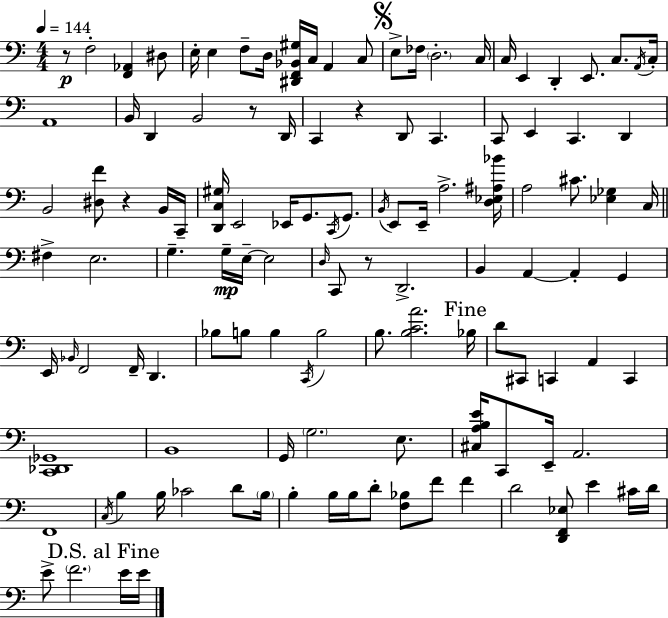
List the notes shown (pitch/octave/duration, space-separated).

R/e F3/h [F2,Ab2]/q D#3/e E3/s E3/q F3/e D3/s [D#2,F2,Bb2,G#3]/s C3/s A2/q C3/e E3/e Fb3/s D3/h. C3/s C3/s E2/q D2/q E2/e. C3/e. {A2/s} C3/s A2/w B2/s D2/q B2/h R/e D2/s C2/q R/q D2/e C2/q. C2/e E2/q C2/q. D2/q B2/h [D#3,F4]/e R/q B2/s C2/s [D2,C3,G#3]/s E2/h Eb2/s G2/e. {C2/s} G2/e. {B2/s} E2/e E2/s A3/h. [D3,Eb3,A#3,Bb4]/s A3/h C#4/e. [Eb3,Gb3]/q C3/s F#3/q E3/h. G3/q. G3/s E3/s E3/h {D3/s} C2/e R/e D2/h. B2/q A2/q A2/q G2/q E2/s {Bb2/s} F2/h F2/s D2/q. Bb3/e B3/e B3/q {C2/s} B3/h B3/e. [B3,C4,A4]/h. Bb3/s D4/e C#2/e C2/q A2/q C2/q [C2,Db2,Gb2]/w B2/w G2/s G3/h. E3/e. [C#3,A3,B3,E4]/s C2/e E2/s A2/h. F2/w {C3/s} B3/q B3/s Cb4/h D4/e B3/s B3/q B3/s B3/s D4/e [F3,Bb3]/e F4/e F4/q D4/h [D2,F2,Eb3]/e E4/q C#4/s D4/s E4/e F4/h. E4/s E4/s